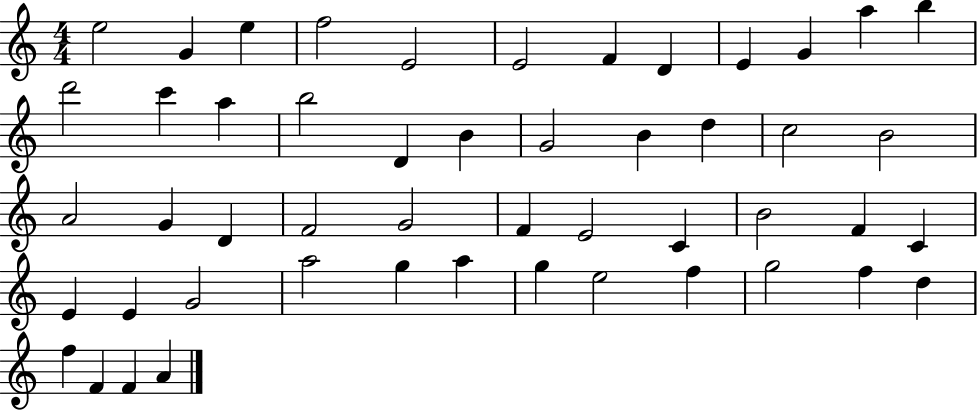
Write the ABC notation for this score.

X:1
T:
M:4/4
L:1/8
K:C
e4 G2 e2 | f4 E4 | E4 F2 D2 | E2 G2 a2 b2 |
d'4 c'2 a2 | b4 D2 B2 | G4 B2 d2 | c4 B4 |
A4 G2 D2 | F4 G4 | F2 E4 C2 | B4 F2 C2 |
E2 E2 G4 | a4 g2 a2 | g2 e4 f2 | g4 f2 d2 |
f2 F2 F2 A2 |]